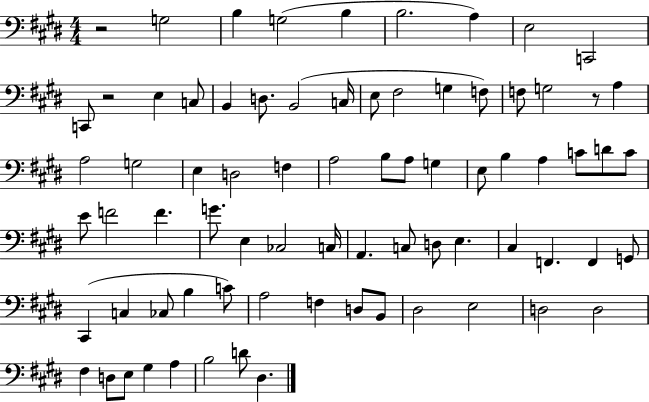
{
  \clef bass
  \numericTimeSignature
  \time 4/4
  \key e \major
  r2 g2 | b4 g2( b4 | b2. a4) | e2 c,2 | \break c,8 r2 e4 c8 | b,4 d8. b,2( c16 | e8 fis2 g4 f8) | f8 g2 r8 a4 | \break a2 g2 | e4 d2 f4 | a2 b8 a8 g4 | e8 b4 a4 c'8 d'8 c'8 | \break e'8 f'2 f'4. | g'8. e4 ces2 c16 | a,4. c8 d8 e4. | cis4 f,4. f,4 g,8 | \break cis,4( c4 ces8 b4 c'8) | a2 f4 d8 b,8 | dis2 e2 | d2 d2 | \break fis4 d8 e8 gis4 a4 | b2 d'8 dis4. | \bar "|."
}